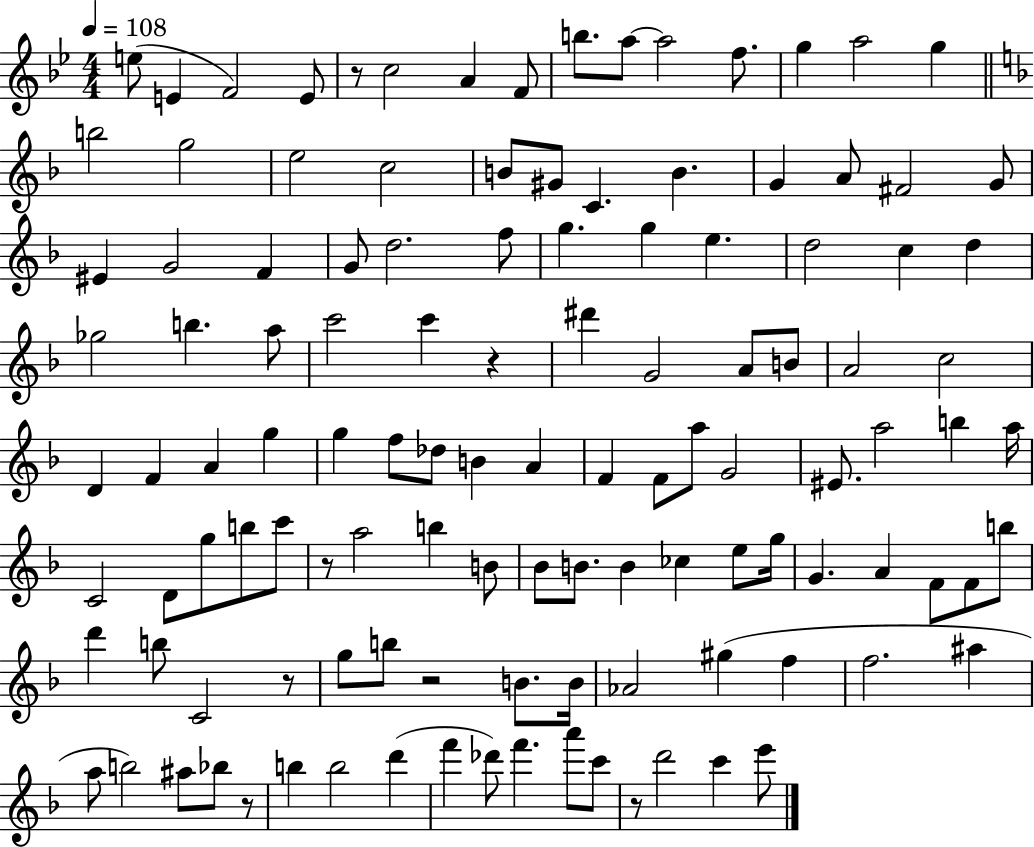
{
  \clef treble
  \numericTimeSignature
  \time 4/4
  \key bes \major
  \tempo 4 = 108
  e''8( e'4 f'2) e'8 | r8 c''2 a'4 f'8 | b''8. a''8~ a''2 f''8. | g''4 a''2 g''4 | \break \bar "||" \break \key f \major b''2 g''2 | e''2 c''2 | b'8 gis'8 c'4. b'4. | g'4 a'8 fis'2 g'8 | \break eis'4 g'2 f'4 | g'8 d''2. f''8 | g''4. g''4 e''4. | d''2 c''4 d''4 | \break ges''2 b''4. a''8 | c'''2 c'''4 r4 | dis'''4 g'2 a'8 b'8 | a'2 c''2 | \break d'4 f'4 a'4 g''4 | g''4 f''8 des''8 b'4 a'4 | f'4 f'8 a''8 g'2 | eis'8. a''2 b''4 a''16 | \break c'2 d'8 g''8 b''8 c'''8 | r8 a''2 b''4 b'8 | bes'8 b'8. b'4 ces''4 e''8 g''16 | g'4. a'4 f'8 f'8 b''8 | \break d'''4 b''8 c'2 r8 | g''8 b''8 r2 b'8. b'16 | aes'2 gis''4( f''4 | f''2. ais''4 | \break a''8 b''2) ais''8 bes''8 r8 | b''4 b''2 d'''4( | f'''4 des'''8) f'''4. a'''8 c'''8 | r8 d'''2 c'''4 e'''8 | \break \bar "|."
}